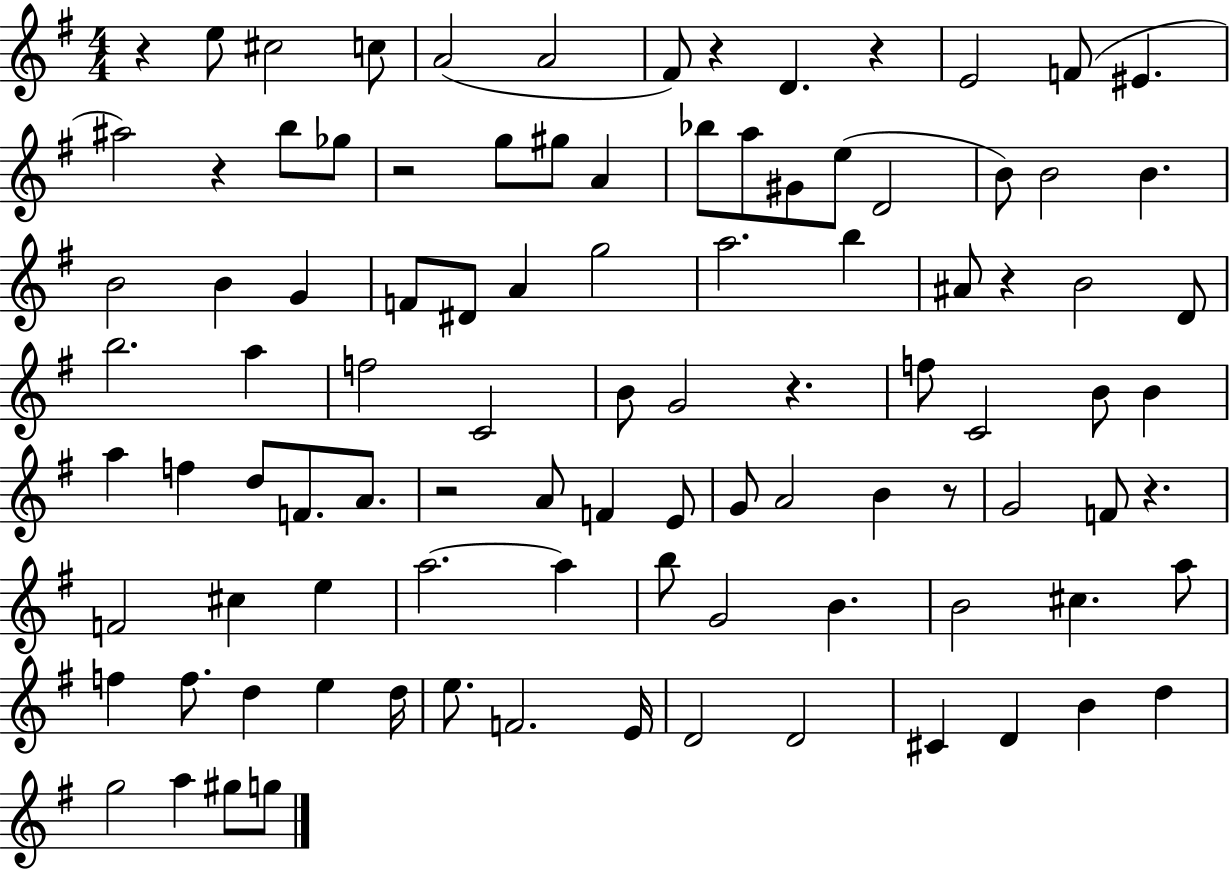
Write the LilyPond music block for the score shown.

{
  \clef treble
  \numericTimeSignature
  \time 4/4
  \key g \major
  r4 e''8 cis''2 c''8 | a'2( a'2 | fis'8) r4 d'4. r4 | e'2 f'8( eis'4. | \break ais''2) r4 b''8 ges''8 | r2 g''8 gis''8 a'4 | bes''8 a''8 gis'8 e''8( d'2 | b'8) b'2 b'4. | \break b'2 b'4 g'4 | f'8 dis'8 a'4 g''2 | a''2. b''4 | ais'8 r4 b'2 d'8 | \break b''2. a''4 | f''2 c'2 | b'8 g'2 r4. | f''8 c'2 b'8 b'4 | \break a''4 f''4 d''8 f'8. a'8. | r2 a'8 f'4 e'8 | g'8 a'2 b'4 r8 | g'2 f'8 r4. | \break f'2 cis''4 e''4 | a''2.~ a''4 | b''8 g'2 b'4. | b'2 cis''4. a''8 | \break f''4 f''8. d''4 e''4 d''16 | e''8. f'2. e'16 | d'2 d'2 | cis'4 d'4 b'4 d''4 | \break g''2 a''4 gis''8 g''8 | \bar "|."
}